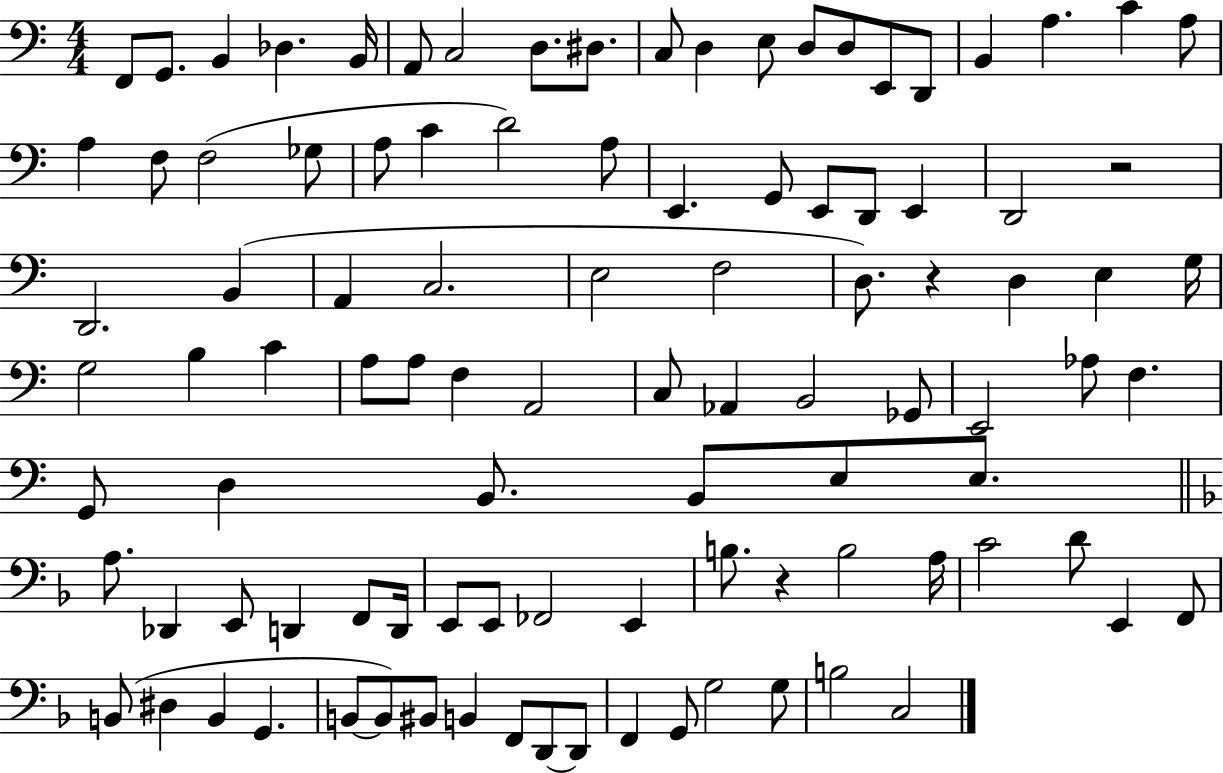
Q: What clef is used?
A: bass